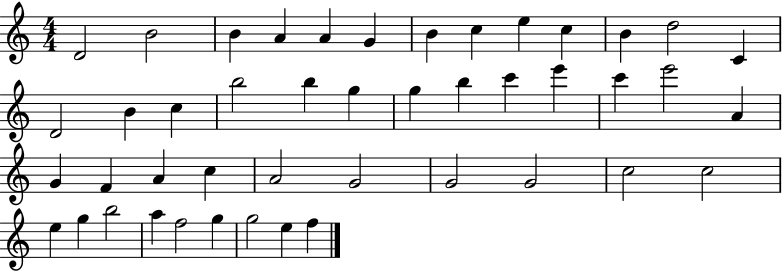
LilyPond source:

{
  \clef treble
  \numericTimeSignature
  \time 4/4
  \key c \major
  d'2 b'2 | b'4 a'4 a'4 g'4 | b'4 c''4 e''4 c''4 | b'4 d''2 c'4 | \break d'2 b'4 c''4 | b''2 b''4 g''4 | g''4 b''4 c'''4 e'''4 | c'''4 e'''2 a'4 | \break g'4 f'4 a'4 c''4 | a'2 g'2 | g'2 g'2 | c''2 c''2 | \break e''4 g''4 b''2 | a''4 f''2 g''4 | g''2 e''4 f''4 | \bar "|."
}